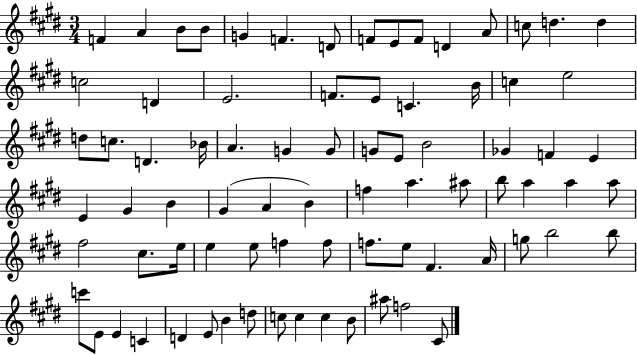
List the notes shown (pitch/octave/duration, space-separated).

F4/q A4/q B4/e B4/e G4/q F4/q. D4/e F4/e E4/e F4/e D4/q A4/e C5/e D5/q. D5/q C5/h D4/q E4/h. F4/e. E4/e C4/q. B4/s C5/q E5/h D5/e C5/e. D4/q. Bb4/s A4/q. G4/q G4/e G4/e E4/e B4/h Gb4/q F4/q E4/q E4/q G#4/q B4/q G#4/q A4/q B4/q F5/q A5/q. A#5/e B5/e A5/q A5/q A5/e F#5/h C#5/e. E5/s E5/q E5/e F5/q F5/e F5/e. E5/e F#4/q. A4/s G5/e B5/h B5/e C6/e E4/e E4/q C4/q D4/q E4/e B4/q D5/e C5/e C5/q C5/q B4/e A#5/e F5/h C#4/e